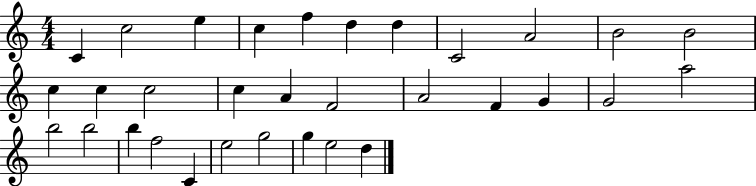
C4/q C5/h E5/q C5/q F5/q D5/q D5/q C4/h A4/h B4/h B4/h C5/q C5/q C5/h C5/q A4/q F4/h A4/h F4/q G4/q G4/h A5/h B5/h B5/h B5/q F5/h C4/q E5/h G5/h G5/q E5/h D5/q